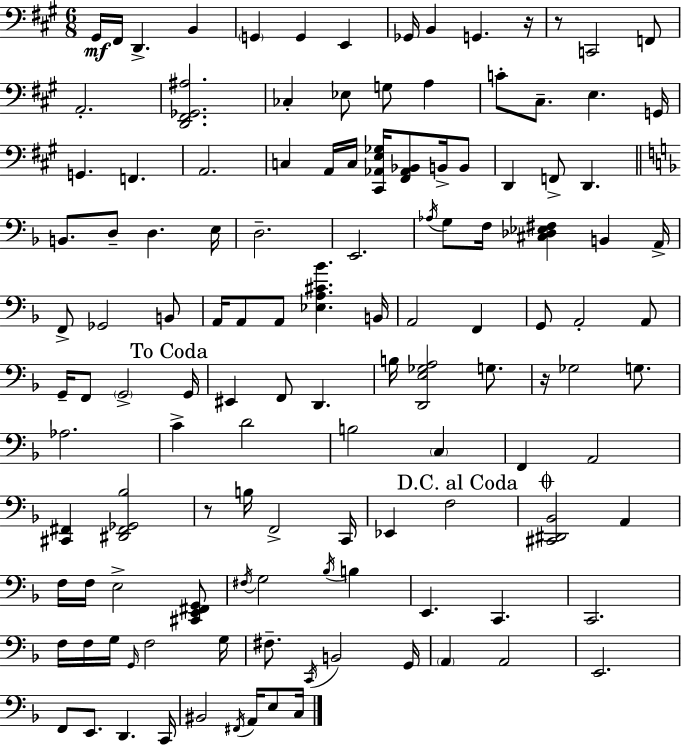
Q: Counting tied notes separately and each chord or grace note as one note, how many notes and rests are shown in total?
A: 125